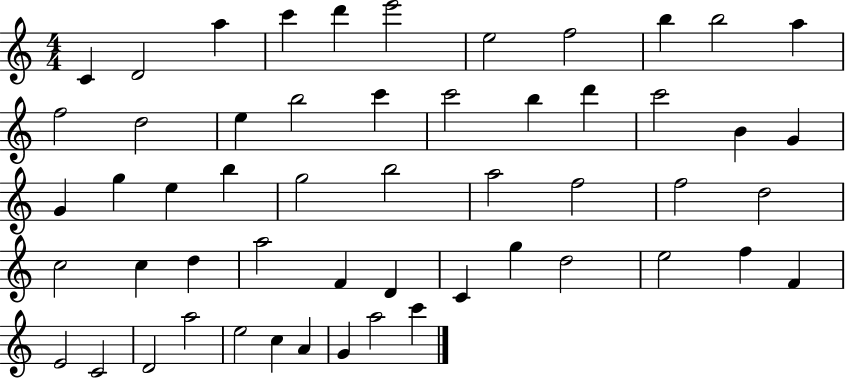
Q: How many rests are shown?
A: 0